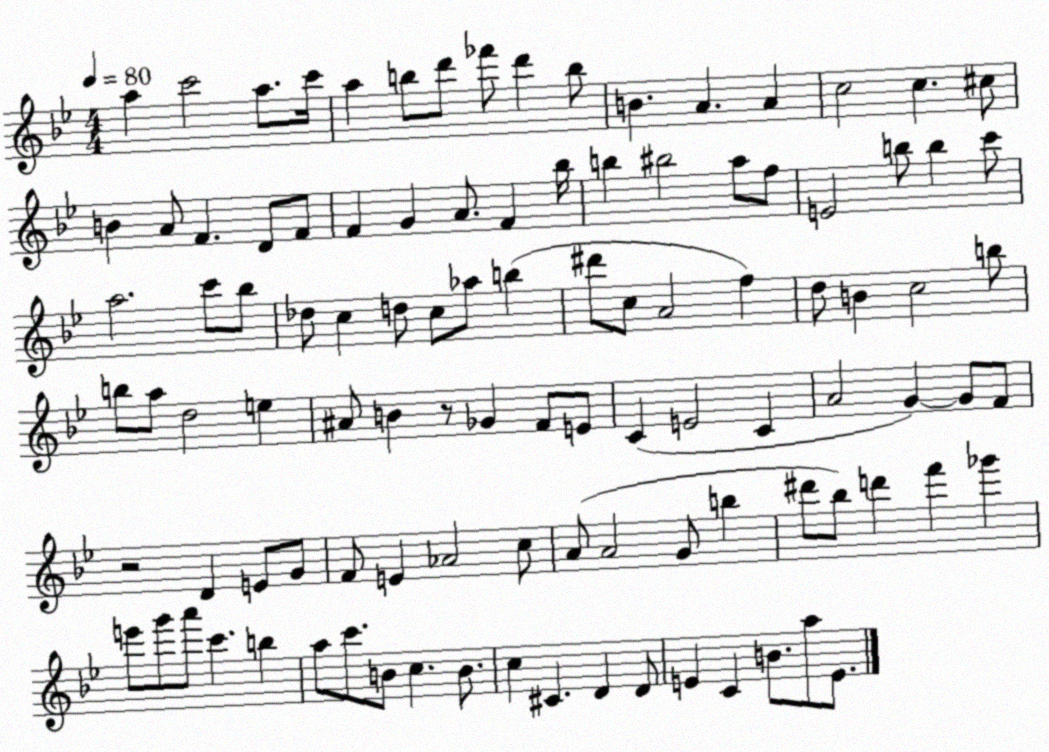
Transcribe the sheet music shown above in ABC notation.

X:1
T:
M:4/4
L:1/8
Q:1/4=80
K:Bb
a2 c'4 a3/2 c'/2 | a2 =b d' _f' d'2 =b | =B3 A3 A2 | c4 c3 ^c |
=B2 A F3 D F | F2 G2 A3/2 F2 b/2 | =b2 ^b4 a f | =E4 =b =b2 c' |
a6 c' b | _d c2 =d c _a (=b2 | ^d' c A4 f2) | d =B2 c4 =b |
=b a d4 =e2 | ^A =B2 z _G2 F =E | (C2 =E4 C2 | A4 G2-) G F |
z4 D2 =E G | F =E2 _A4 c | (A A4 G =b2 | ^d' b) =d'2 f'2 _g'2 |
=e' g' a' c'3 =b2 | a c'3/2 =B c3 =B3/2 | c2 ^C3 D2 D | =E2 C2 =B3/2 a =E3/2 |]